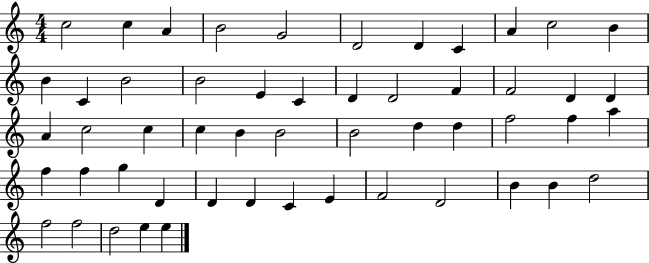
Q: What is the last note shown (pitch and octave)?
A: E5